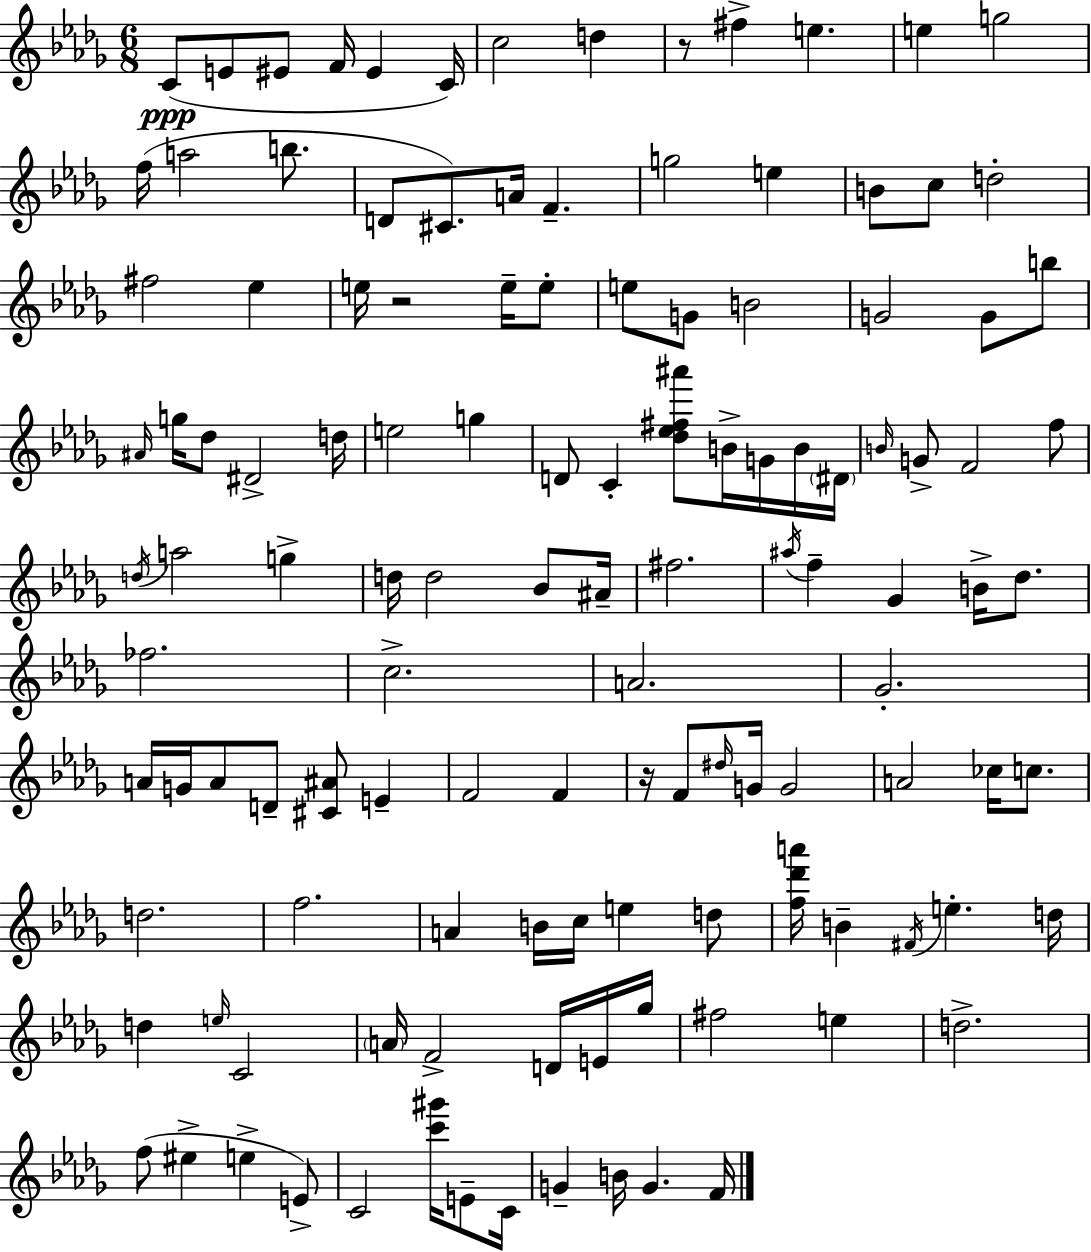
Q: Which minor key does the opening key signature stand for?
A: Bb minor